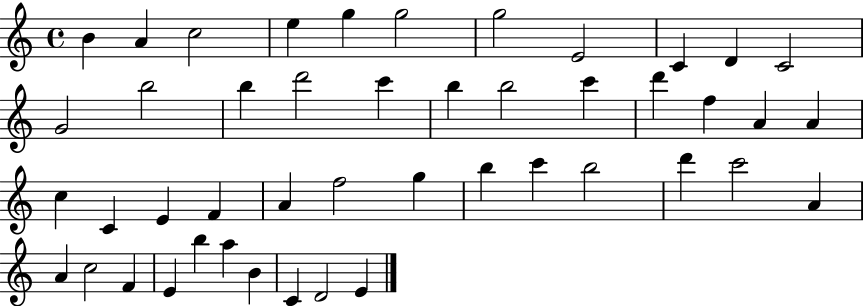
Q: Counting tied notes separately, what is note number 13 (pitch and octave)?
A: B5